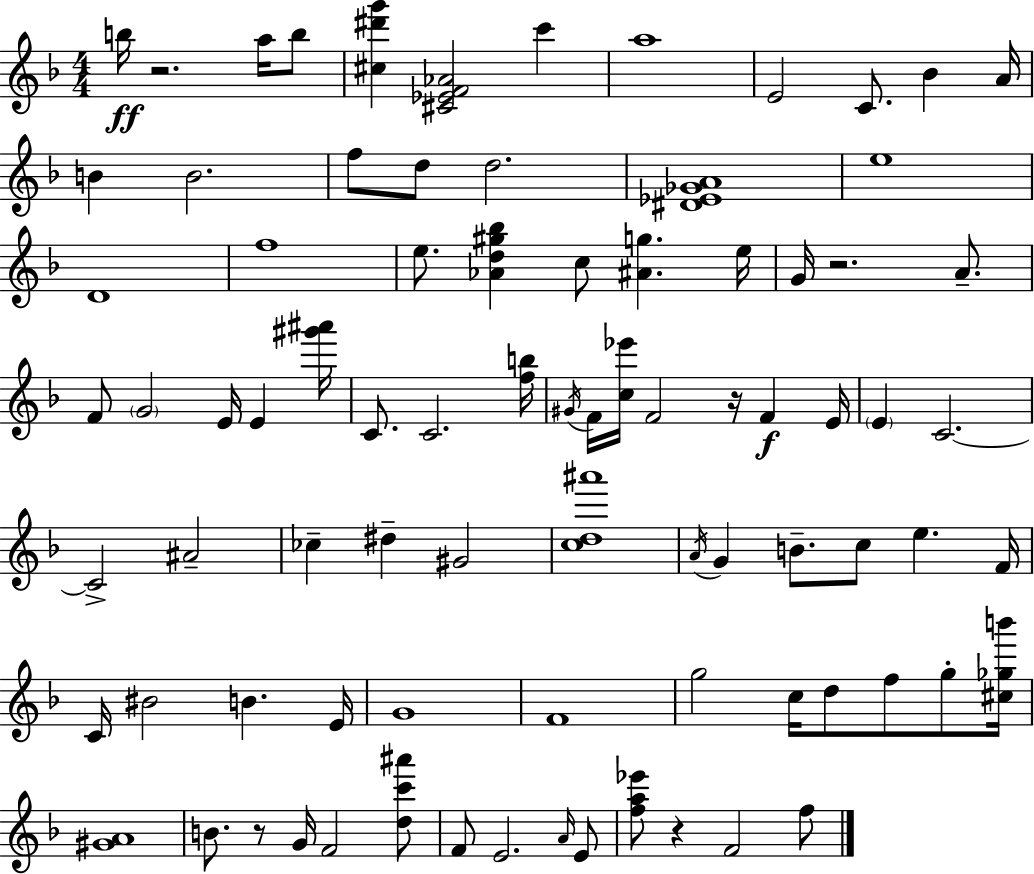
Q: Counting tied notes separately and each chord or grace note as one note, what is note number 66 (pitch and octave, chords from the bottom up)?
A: G5